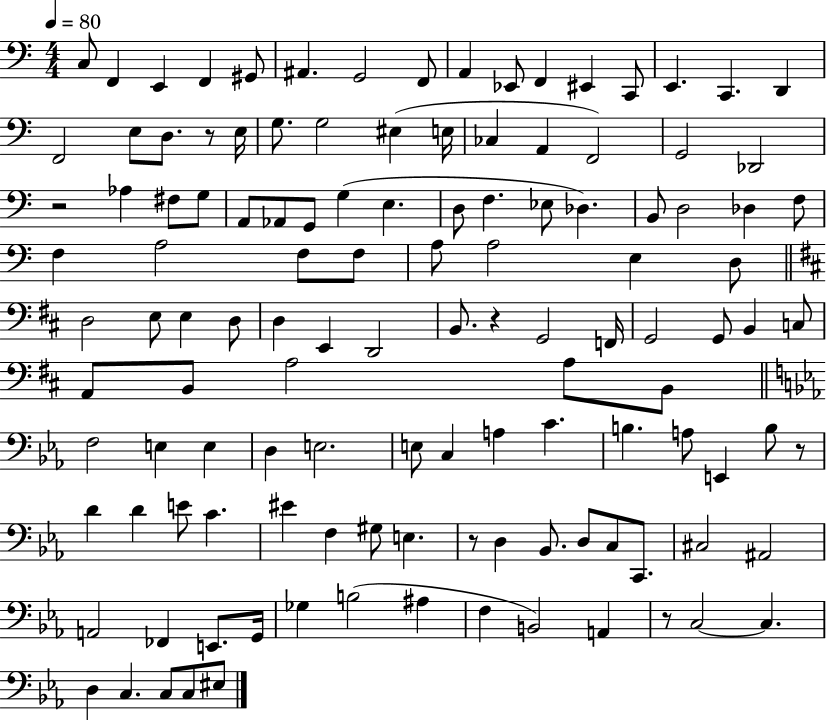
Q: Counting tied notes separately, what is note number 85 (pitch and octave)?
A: B3